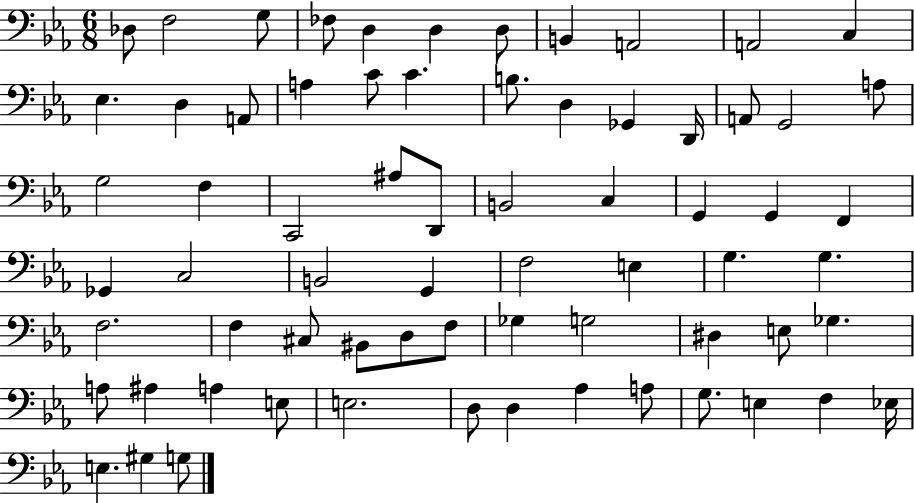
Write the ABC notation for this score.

X:1
T:
M:6/8
L:1/8
K:Eb clef=bass
_D, F,4 G, | _F, D,2 D,2 D, | =B,,2 =A,,4 | =A,,4 C,2 |
E,3 D,2 =A,, | =A,2 C C3 | =B,3/2 D,2 _G,,2 D,,/2 | =A,, G,,4 =A, |
G,4 F,2 | C,,4 ^A, D,, | =B,,4 C,2 | G,,2 G,,2 F,,2 |
_G,,2 C,4 | =B,,4 G,,2 | F,4 =E,2 | G,3 G,3 |
F,6 | F,2 ^C, ^B,, D, F, | _G,2 =G,4 | ^D,2 =E, _G,3 |
=A, ^A,2 =A,2 =E, | =E,6 | D, D,2 A,2 =A, | G,3/2 =E,2 F,2 _E,/2 |
=E,3 ^G,2 =G, |]